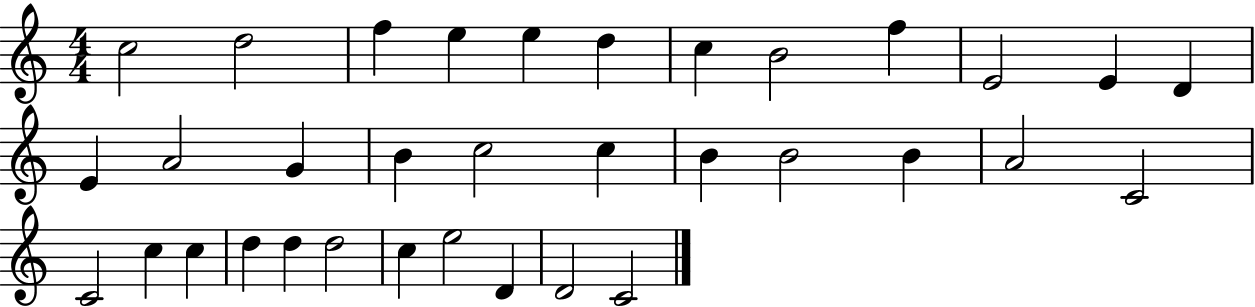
{
  \clef treble
  \numericTimeSignature
  \time 4/4
  \key c \major
  c''2 d''2 | f''4 e''4 e''4 d''4 | c''4 b'2 f''4 | e'2 e'4 d'4 | \break e'4 a'2 g'4 | b'4 c''2 c''4 | b'4 b'2 b'4 | a'2 c'2 | \break c'2 c''4 c''4 | d''4 d''4 d''2 | c''4 e''2 d'4 | d'2 c'2 | \break \bar "|."
}